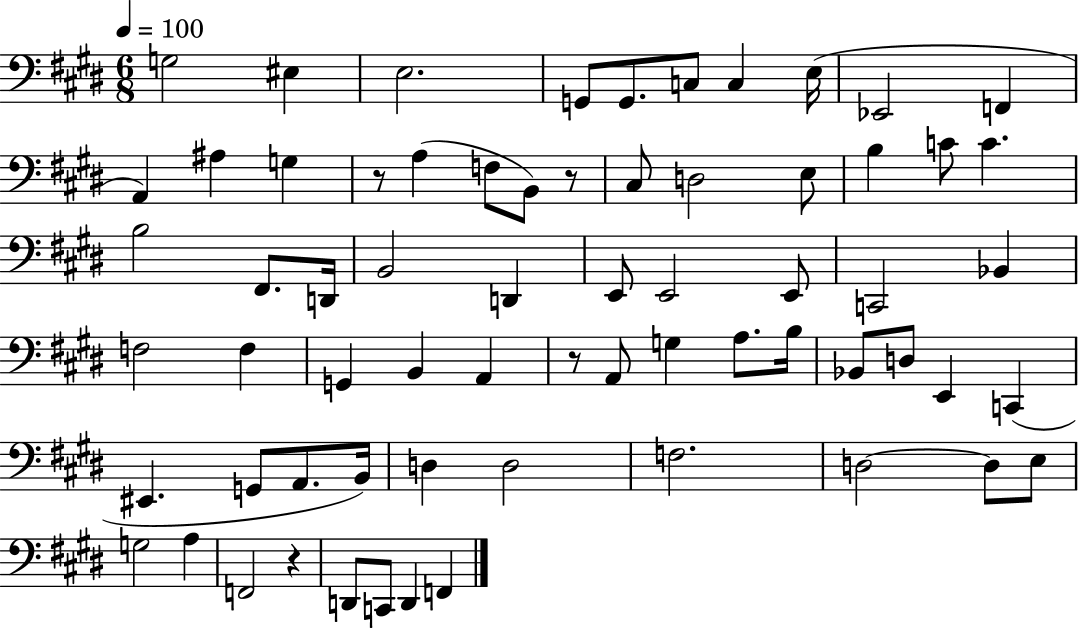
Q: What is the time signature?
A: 6/8